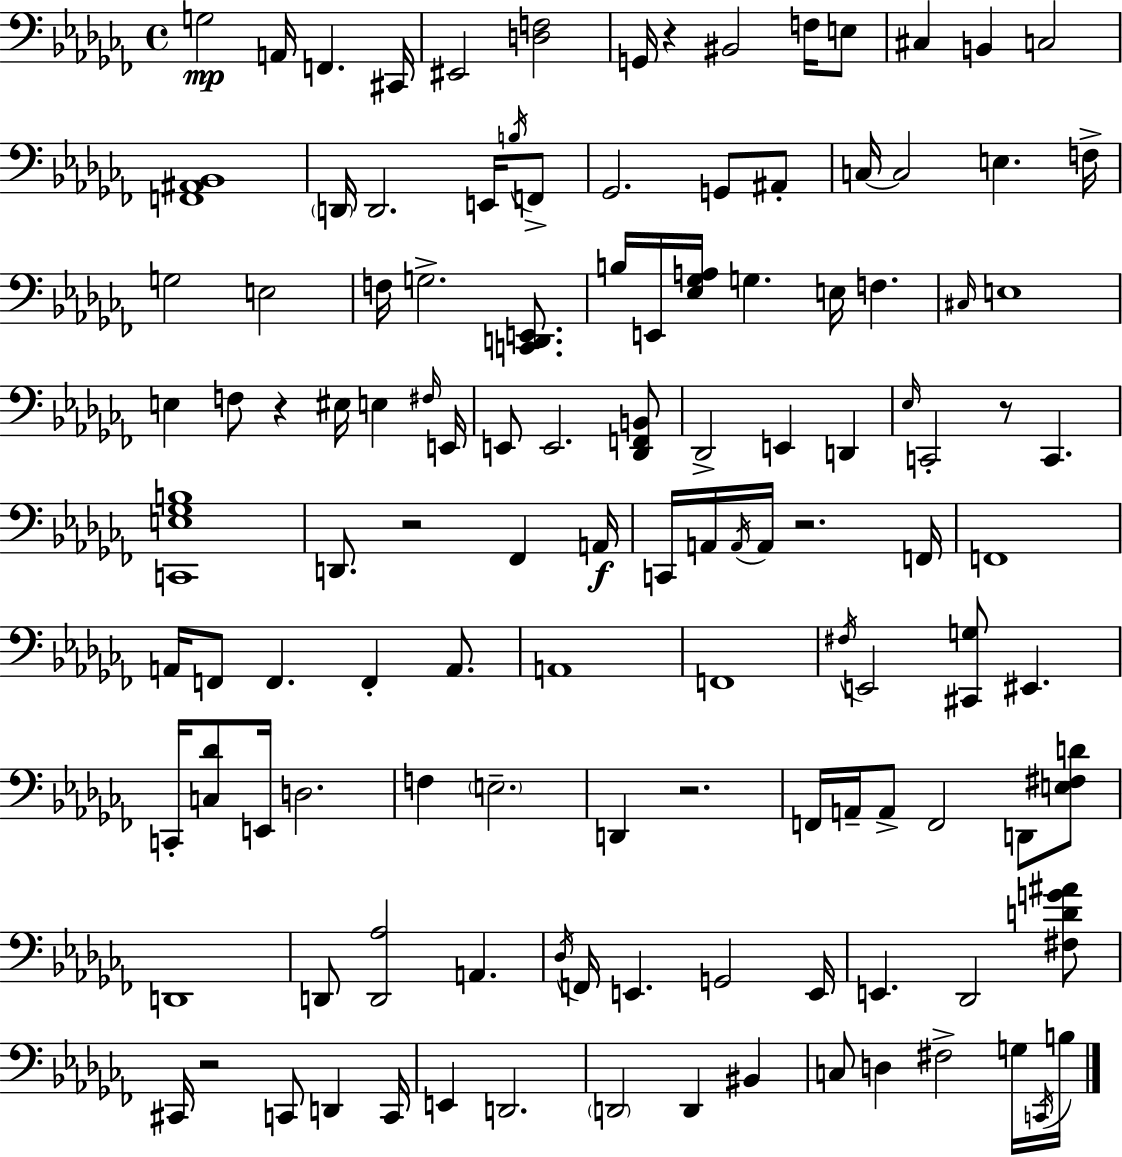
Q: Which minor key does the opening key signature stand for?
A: Ab minor